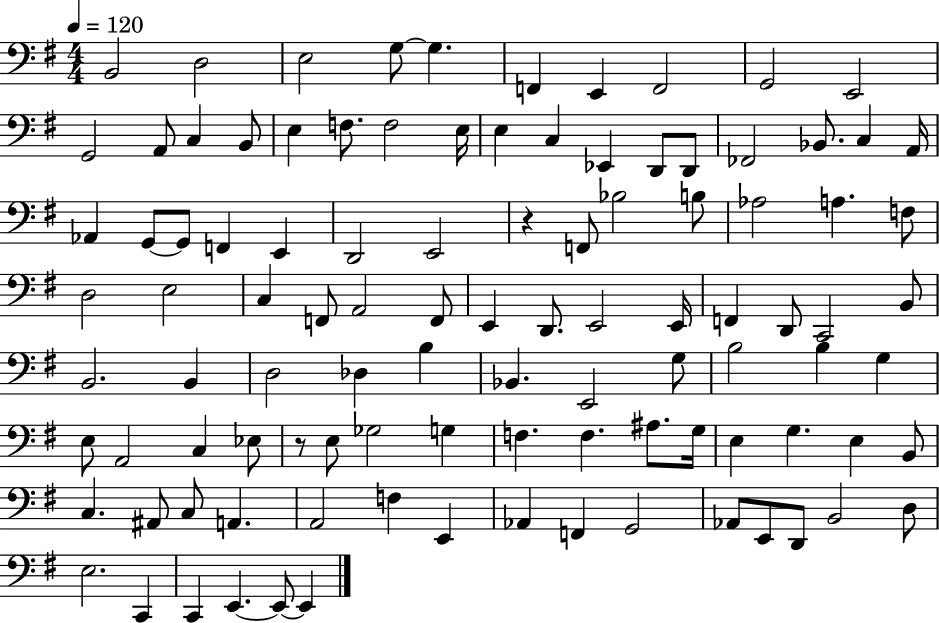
{
  \clef bass
  \numericTimeSignature
  \time 4/4
  \key g \major
  \tempo 4 = 120
  b,2 d2 | e2 g8~ g4. | f,4 e,4 f,2 | g,2 e,2 | \break g,2 a,8 c4 b,8 | e4 f8. f2 e16 | e4 c4 ees,4 d,8 d,8 | fes,2 bes,8. c4 a,16 | \break aes,4 g,8~ g,8 f,4 e,4 | d,2 e,2 | r4 f,8 bes2 b8 | aes2 a4. f8 | \break d2 e2 | c4 f,8 a,2 f,8 | e,4 d,8. e,2 e,16 | f,4 d,8 c,2 b,8 | \break b,2. b,4 | d2 des4 b4 | bes,4. e,2 g8 | b2 b4 g4 | \break e8 a,2 c4 ees8 | r8 e8 ges2 g4 | f4. f4. ais8. g16 | e4 g4. e4 b,8 | \break c4. ais,8 c8 a,4. | a,2 f4 e,4 | aes,4 f,4 g,2 | aes,8 e,8 d,8 b,2 d8 | \break e2. c,4 | c,4 e,4.~ e,8~ e,4 | \bar "|."
}